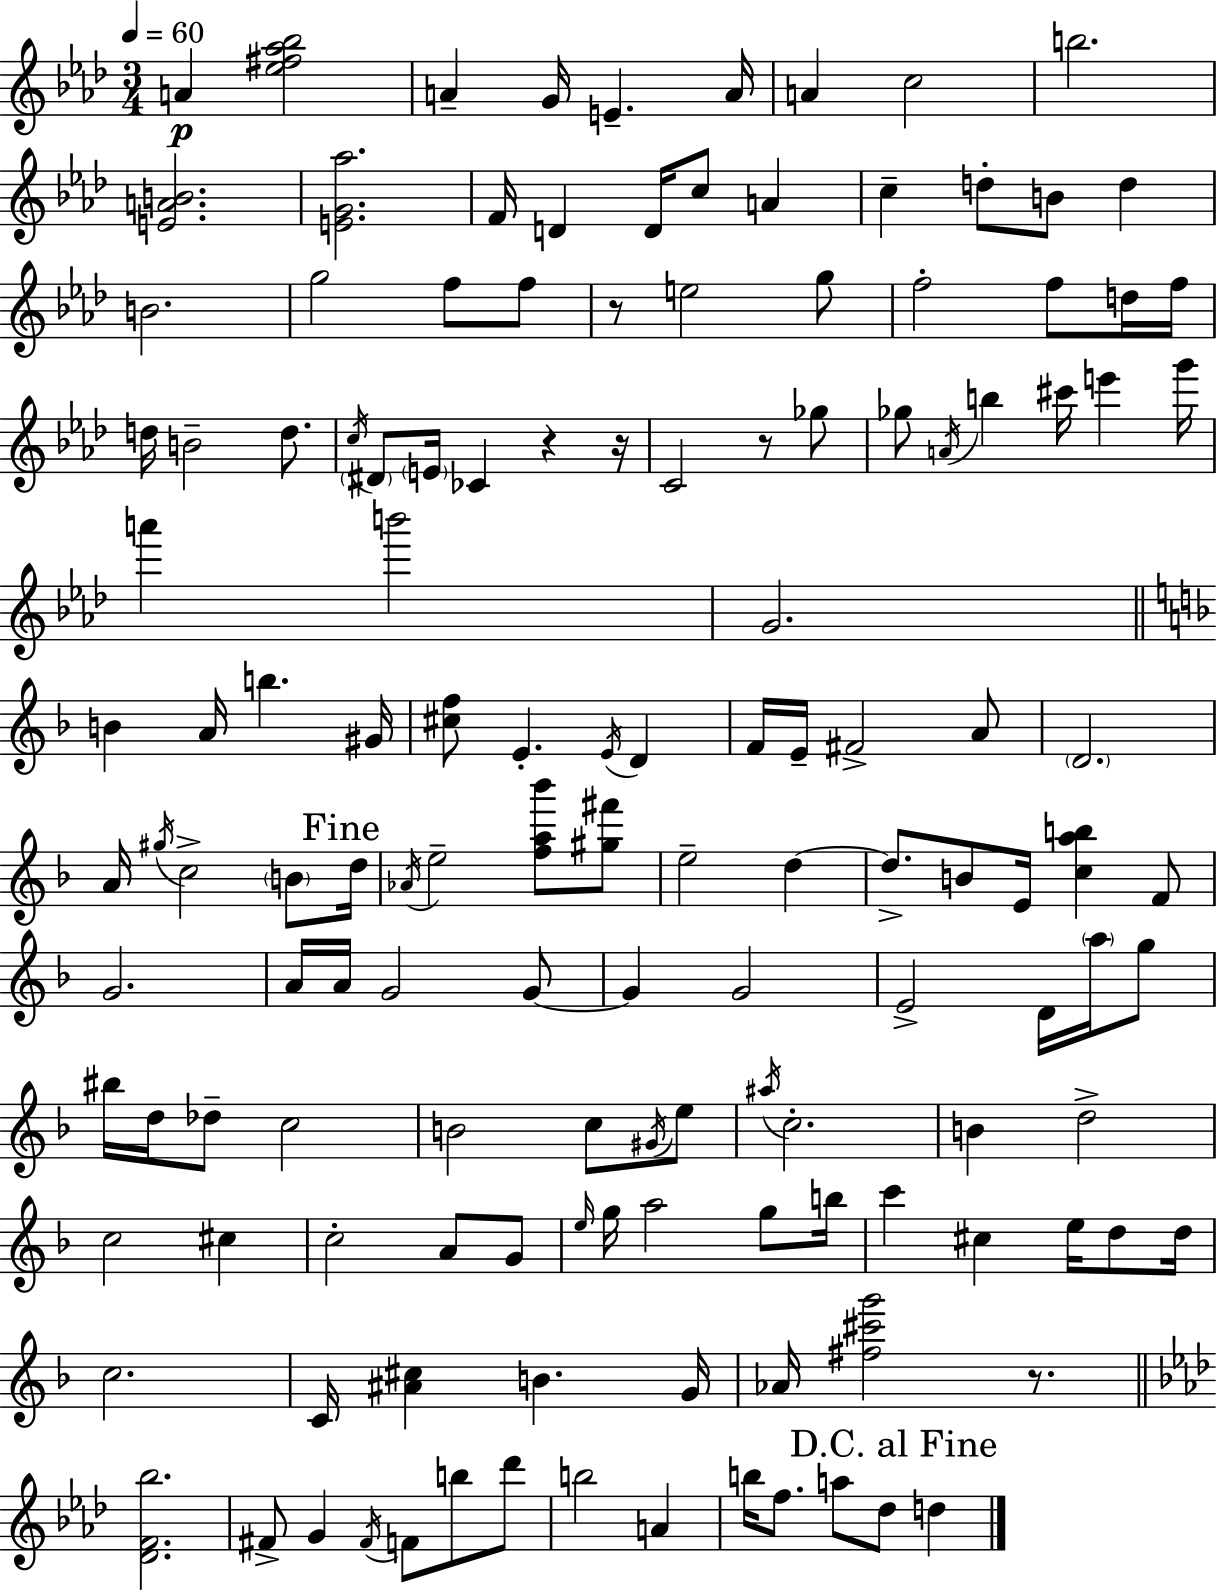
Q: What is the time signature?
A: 3/4